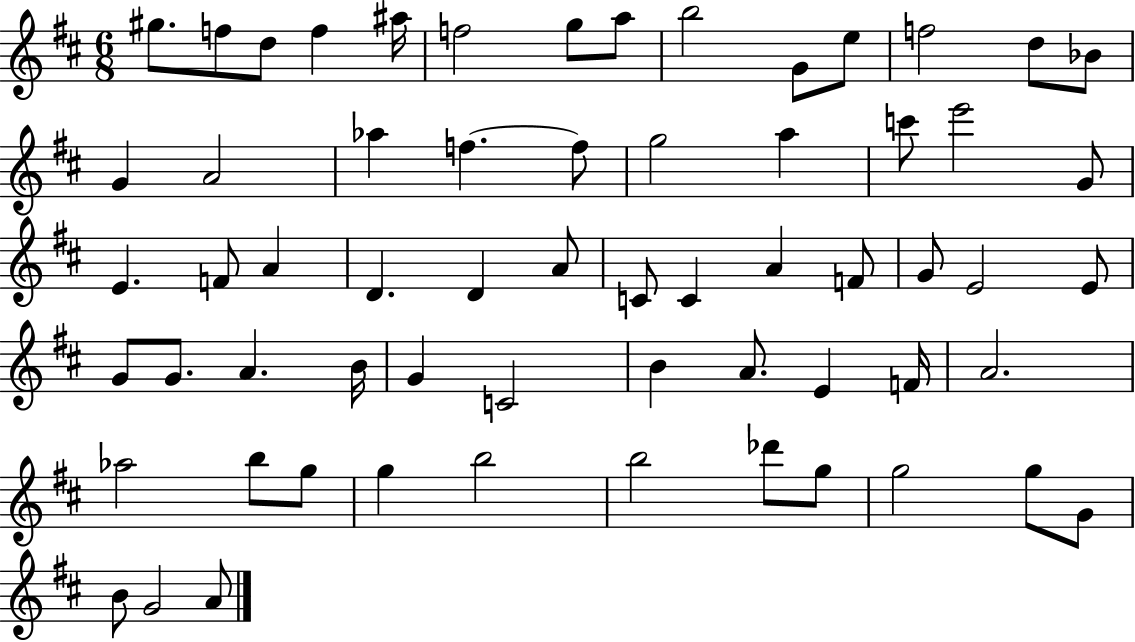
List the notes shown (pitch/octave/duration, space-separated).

G#5/e. F5/e D5/e F5/q A#5/s F5/h G5/e A5/e B5/h G4/e E5/e F5/h D5/e Bb4/e G4/q A4/h Ab5/q F5/q. F5/e G5/h A5/q C6/e E6/h G4/e E4/q. F4/e A4/q D4/q. D4/q A4/e C4/e C4/q A4/q F4/e G4/e E4/h E4/e G4/e G4/e. A4/q. B4/s G4/q C4/h B4/q A4/e. E4/q F4/s A4/h. Ab5/h B5/e G5/e G5/q B5/h B5/h Db6/e G5/e G5/h G5/e G4/e B4/e G4/h A4/e